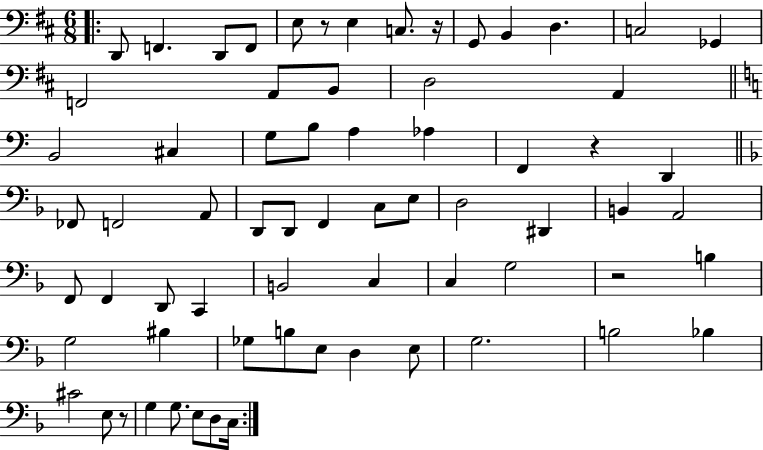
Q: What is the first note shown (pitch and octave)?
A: D2